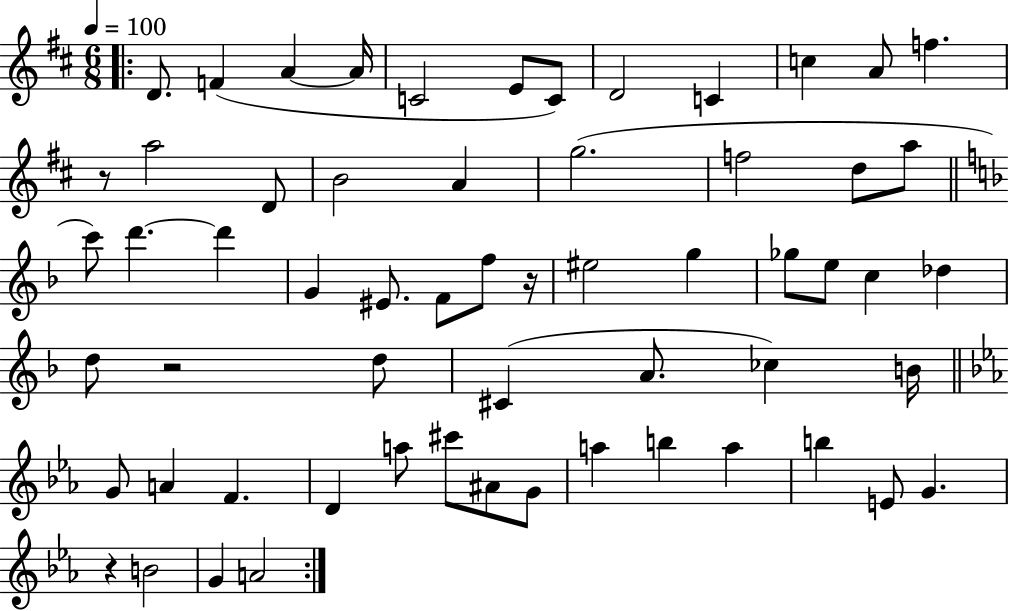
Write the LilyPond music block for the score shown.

{
  \clef treble
  \numericTimeSignature
  \time 6/8
  \key d \major
  \tempo 4 = 100
  \repeat volta 2 { \bar ".|:" d'8. f'4( a'4~ a'16 | c'2 e'8 c'8) | d'2 c'4 | c''4 a'8 f''4. | \break r8 a''2 d'8 | b'2 a'4 | g''2.( | f''2 d''8 a''8 | \break \bar "||" \break \key f \major c'''8) d'''4.~ d'''4 | g'4 eis'8. f'8 f''8 r16 | eis''2 g''4 | ges''8 e''8 c''4 des''4 | \break d''8 r2 d''8 | cis'4( a'8. ces''4) b'16 | \bar "||" \break \key ees \major g'8 a'4 f'4. | d'4 a''8 cis'''8 ais'8 g'8 | a''4 b''4 a''4 | b''4 e'8 g'4. | \break r4 b'2 | g'4 a'2 | }
}